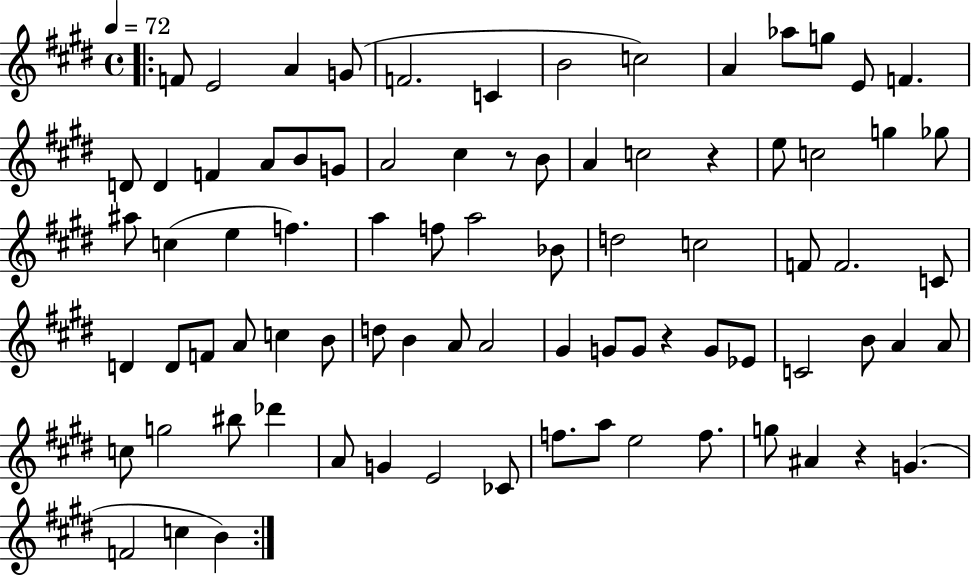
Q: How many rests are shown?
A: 4